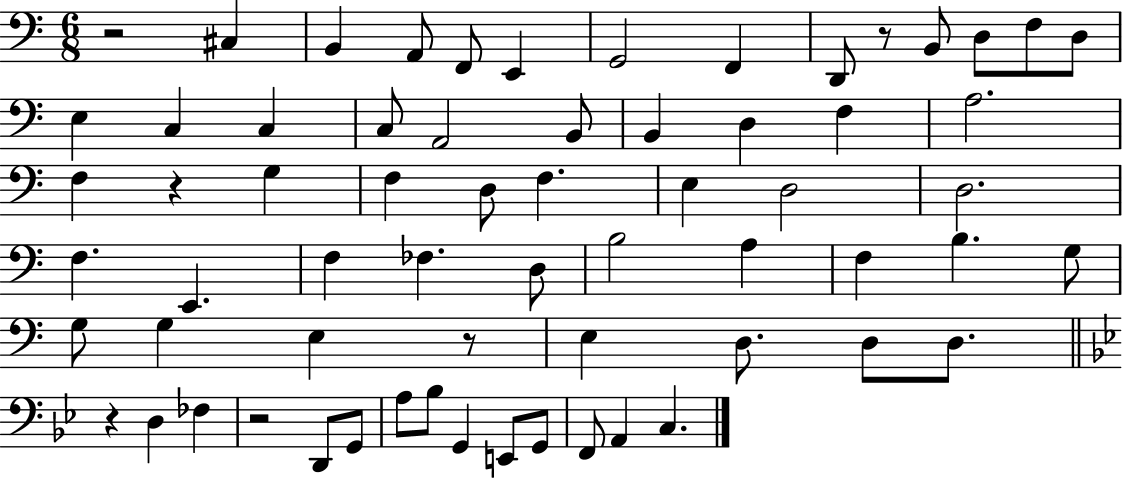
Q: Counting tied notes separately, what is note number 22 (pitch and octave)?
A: A3